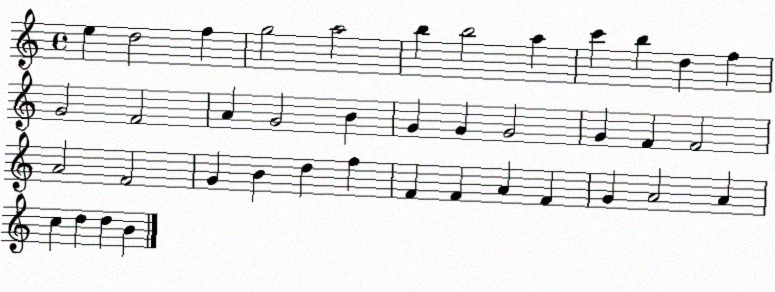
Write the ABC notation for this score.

X:1
T:
M:C
L:1/8
K:C
e2 d4 f2 | g4 a4 | b2 b4 a2 | c'2 b2 d2 f2 |
G4 F4 | A2 G4 B2 | G2 G2 G4 | G2 F2 F4 |
A4 F4 | G2 B2 d2 f2 | F2 F2 A2 F2 | G2 A4 A2 |
c2 d2 d2 B2 |]